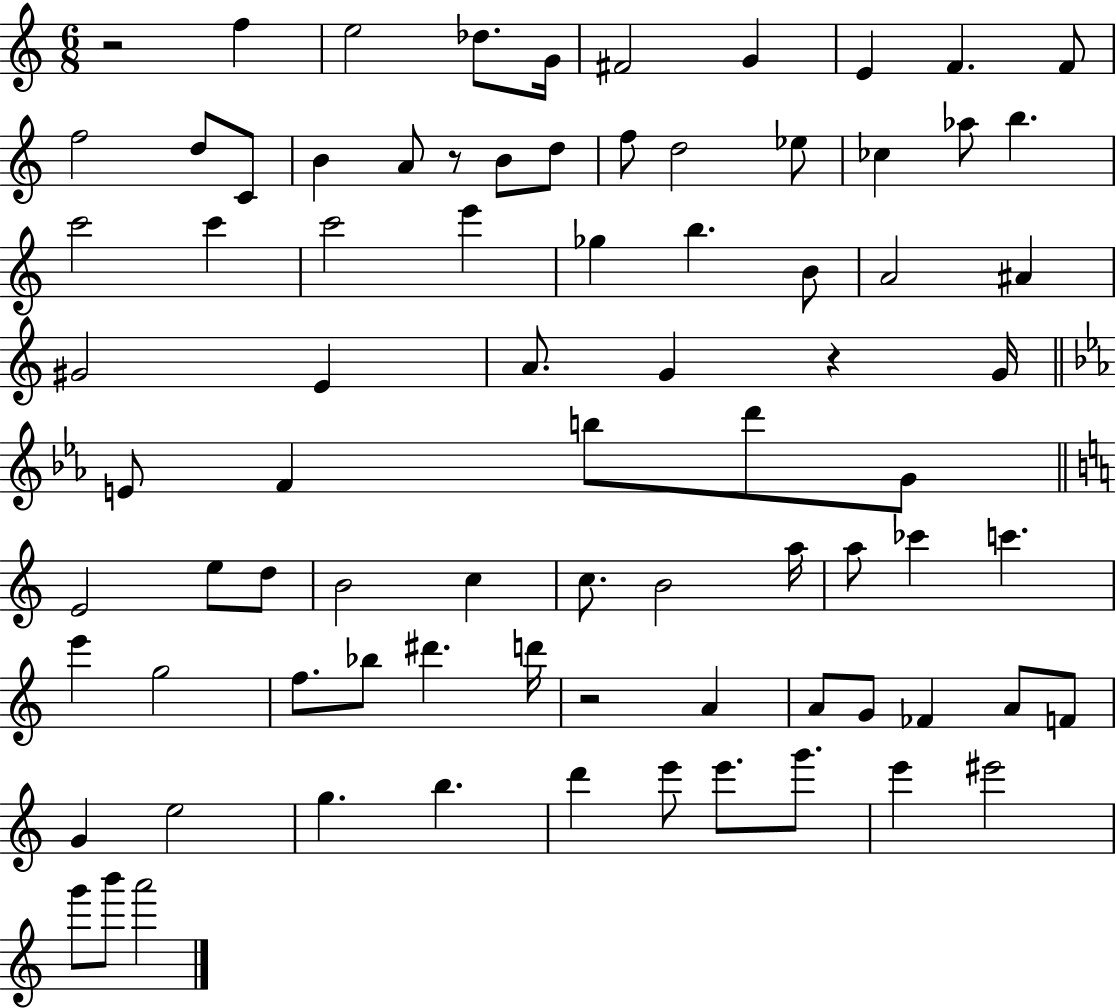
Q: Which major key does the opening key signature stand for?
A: C major